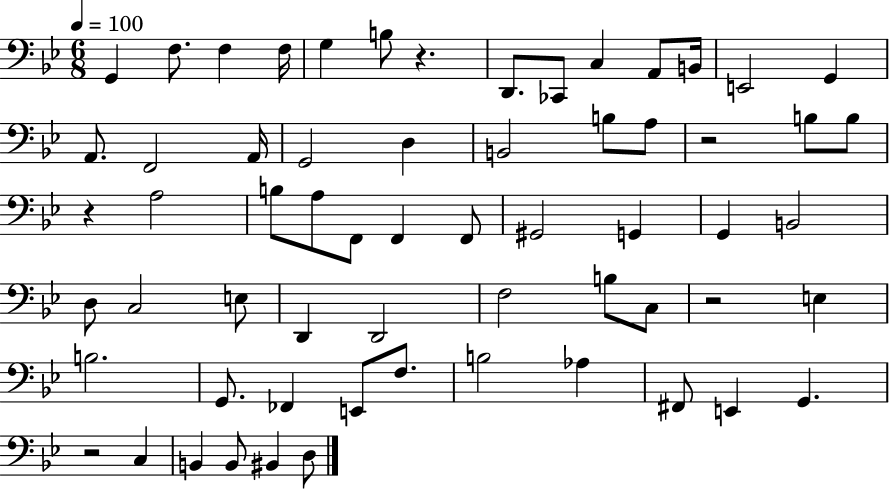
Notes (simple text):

G2/q F3/e. F3/q F3/s G3/q B3/e R/q. D2/e. Cb2/e C3/q A2/e B2/s E2/h G2/q A2/e. F2/h A2/s G2/h D3/q B2/h B3/e A3/e R/h B3/e B3/e R/q A3/h B3/e A3/e F2/e F2/q F2/e G#2/h G2/q G2/q B2/h D3/e C3/h E3/e D2/q D2/h F3/h B3/e C3/e R/h E3/q B3/h. G2/e. Fb2/q E2/e F3/e. B3/h Ab3/q F#2/e E2/q G2/q. R/h C3/q B2/q B2/e B#2/q D3/e